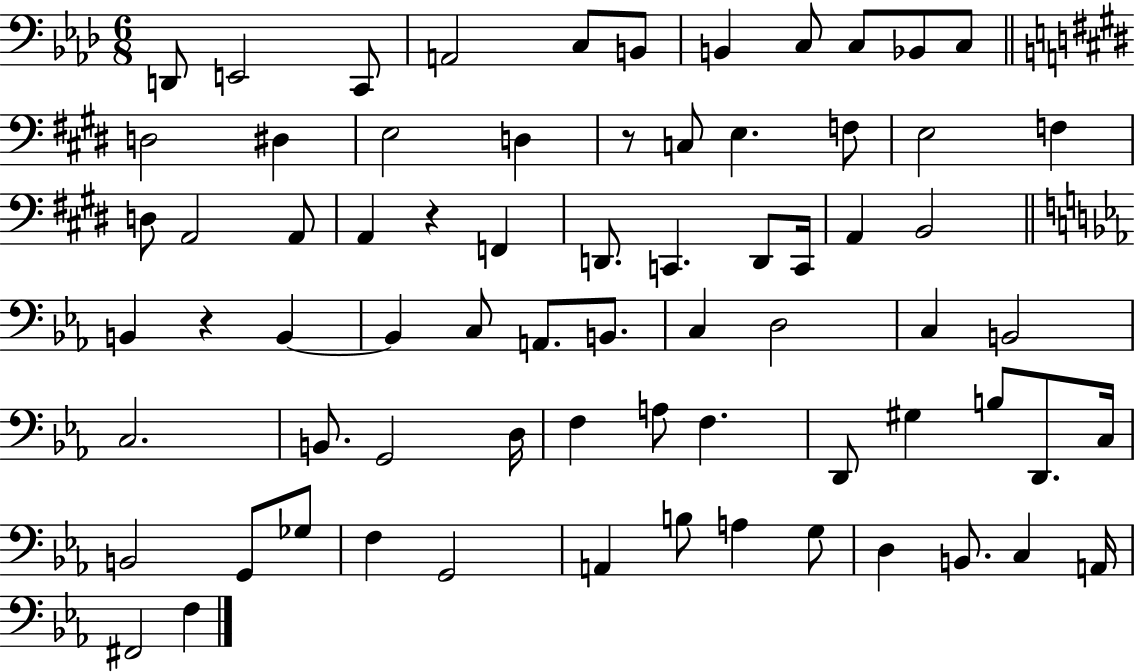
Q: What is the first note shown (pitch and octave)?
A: D2